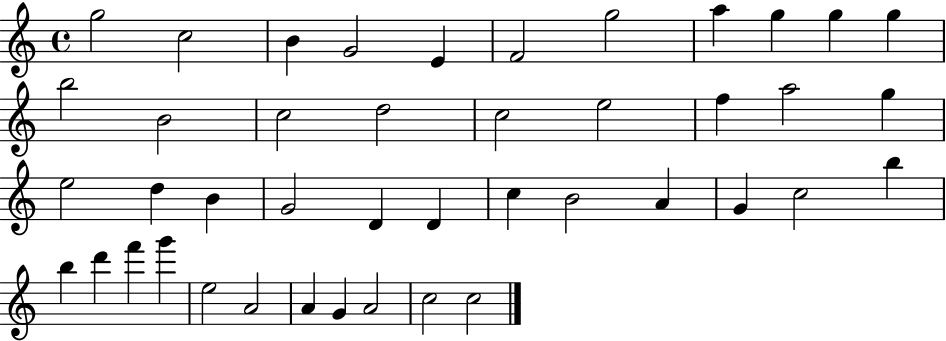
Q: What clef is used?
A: treble